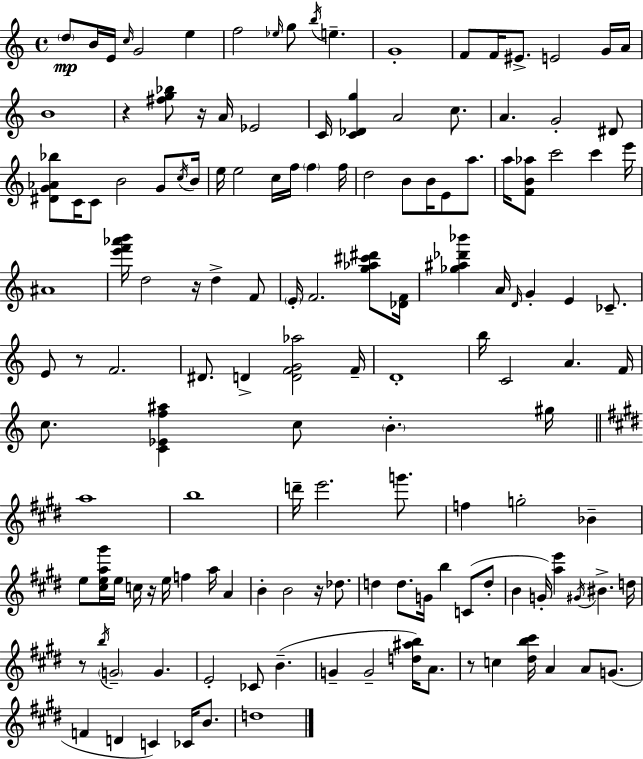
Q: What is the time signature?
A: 4/4